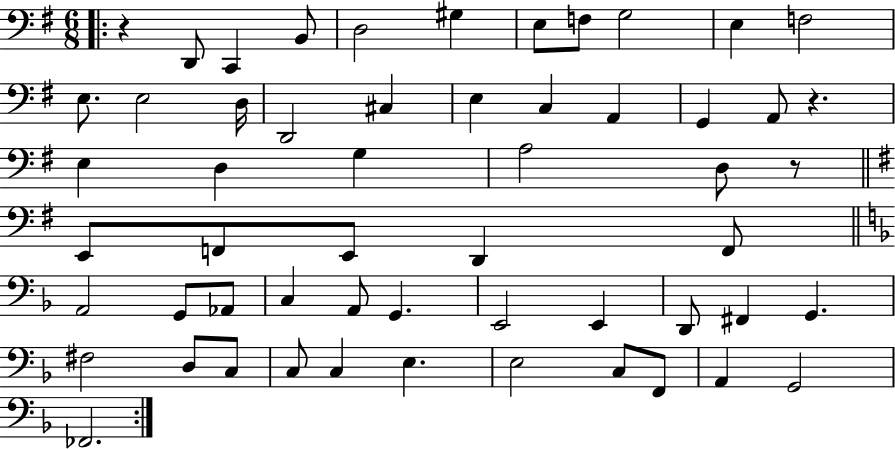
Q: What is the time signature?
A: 6/8